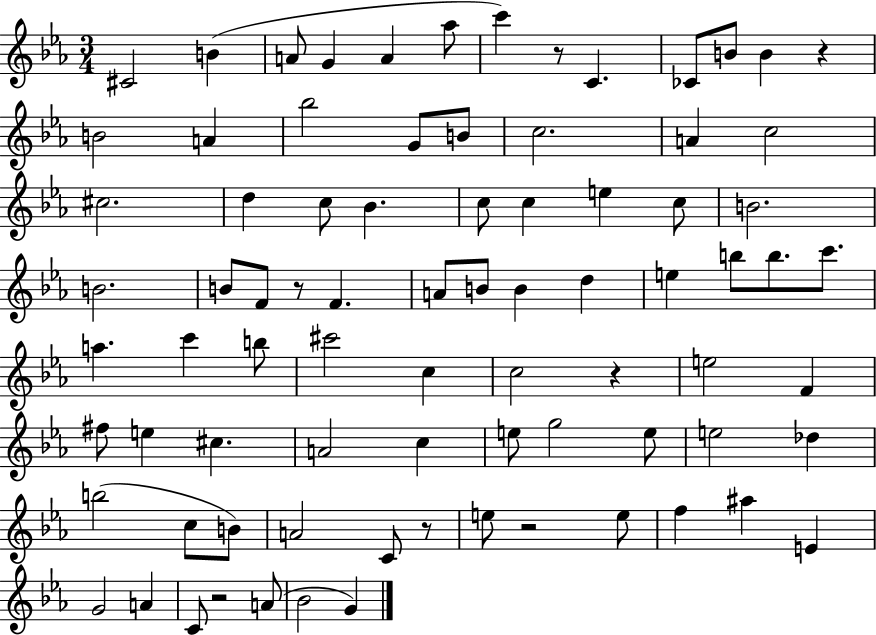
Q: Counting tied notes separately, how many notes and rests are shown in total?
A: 81